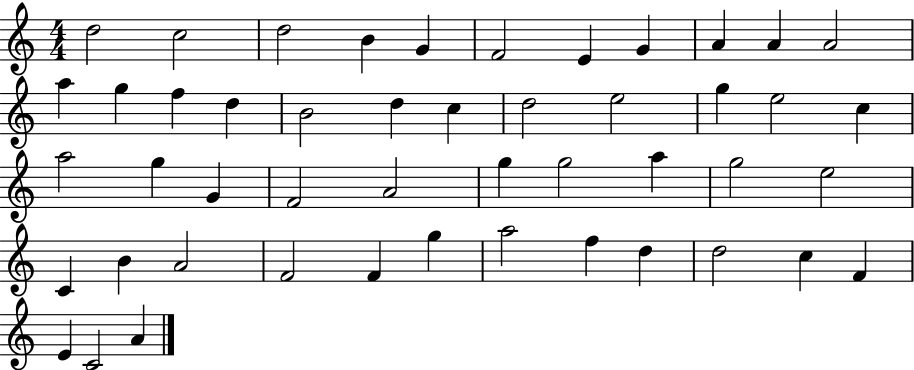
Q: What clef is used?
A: treble